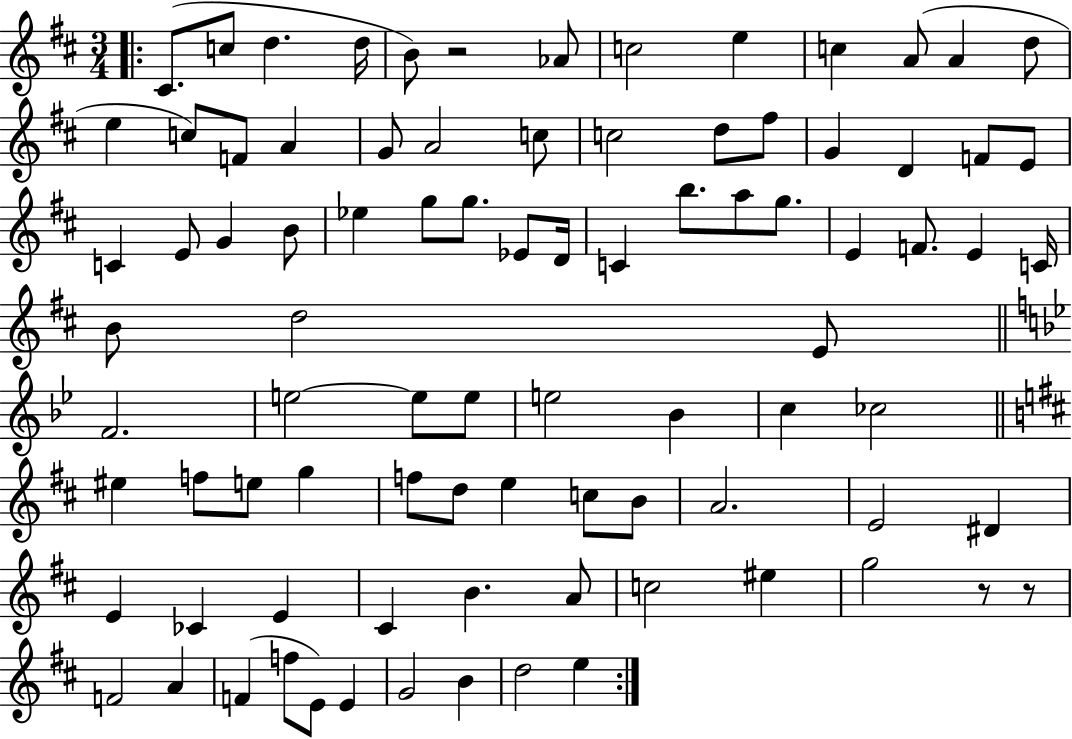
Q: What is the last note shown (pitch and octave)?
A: E5